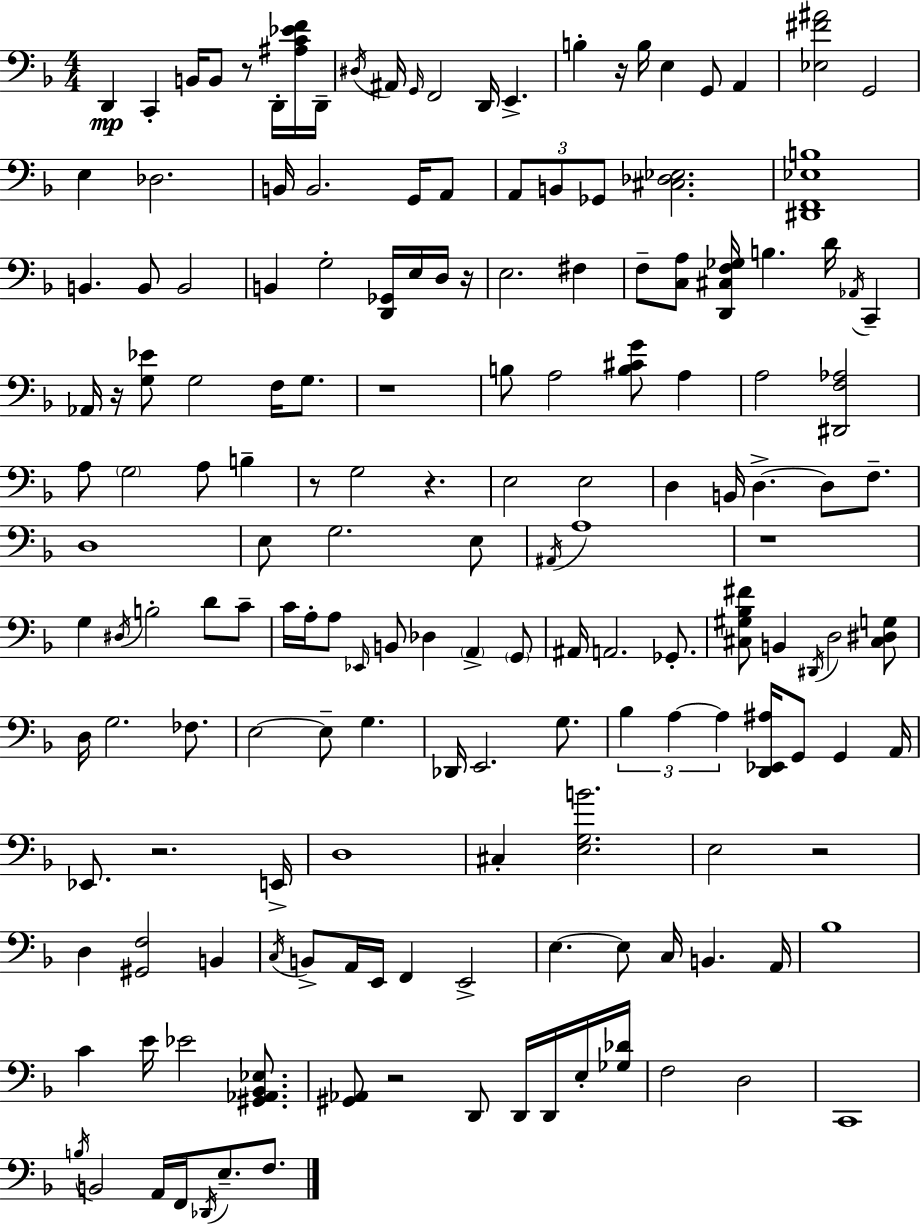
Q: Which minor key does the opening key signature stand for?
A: D minor